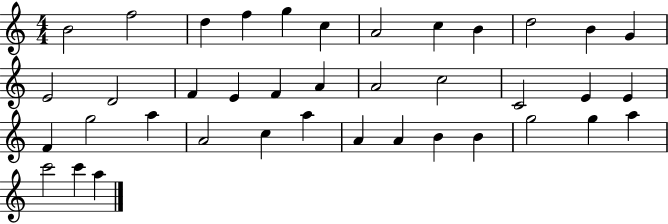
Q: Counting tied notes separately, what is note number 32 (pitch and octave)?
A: B4